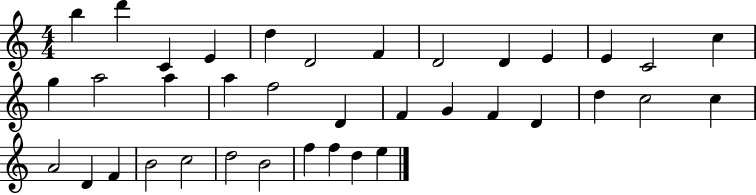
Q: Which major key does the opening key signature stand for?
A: C major